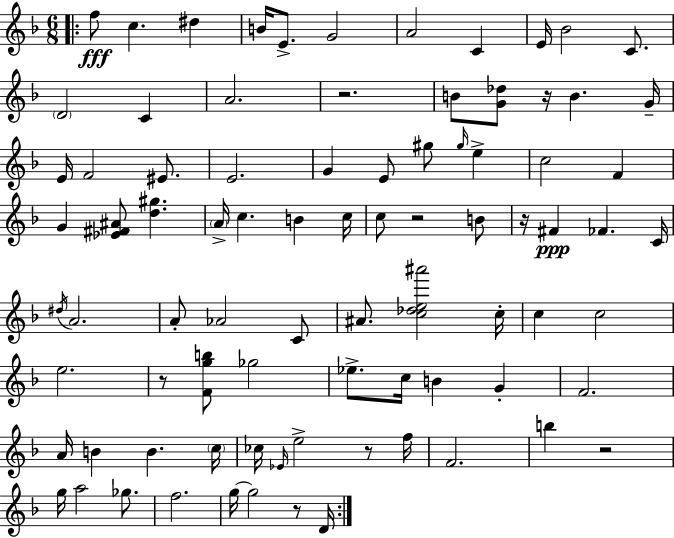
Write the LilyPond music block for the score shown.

{
  \clef treble
  \numericTimeSignature
  \time 6/8
  \key d \minor
  \repeat volta 2 { \bar ".|:" f''8\fff c''4. dis''4 | b'16 e'8.-> g'2 | a'2 c'4 | e'16 bes'2 c'8. | \break \parenthesize d'2 c'4 | a'2. | r2. | b'8 <g' des''>8 r16 b'4. g'16-- | \break e'16 f'2 eis'8. | e'2. | g'4 e'8 gis''8 \grace { gis''16 } e''4-> | c''2 f'4 | \break g'4 <ees' fis' ais'>8 <d'' gis''>4. | \parenthesize a'16-> c''4. b'4 c''16 | c''8 r2 b'8 | r16 fis'4\ppp fes'4. c'16 | \break \acciaccatura { dis''16 } a'2. | a'8-. aes'2 c'8 | ais'8. <c'' des'' e'' ais'''>2 c''16-. | c''4 c''2 | \break e''2. | r8 <f' g'' b''>8 ges''2 | ees''8.-> c''16 b'4 g'4-. | f'2. | \break a'16 b'4 b'4. \parenthesize c''16 | ces''16 \grace { ees'16 } e''2-> r8 f''16 | f'2. | b''4 r2 | \break g''16 a''2 ges''8. | f''2. | g''16~ g''2 r8 d'16 | }
}